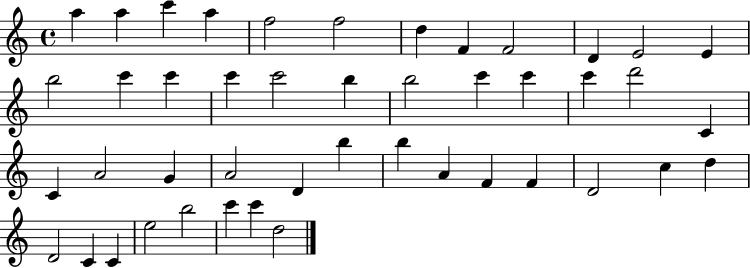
{
  \clef treble
  \time 4/4
  \defaultTimeSignature
  \key c \major
  a''4 a''4 c'''4 a''4 | f''2 f''2 | d''4 f'4 f'2 | d'4 e'2 e'4 | \break b''2 c'''4 c'''4 | c'''4 c'''2 b''4 | b''2 c'''4 c'''4 | c'''4 d'''2 c'4 | \break c'4 a'2 g'4 | a'2 d'4 b''4 | b''4 a'4 f'4 f'4 | d'2 c''4 d''4 | \break d'2 c'4 c'4 | e''2 b''2 | c'''4 c'''4 d''2 | \bar "|."
}